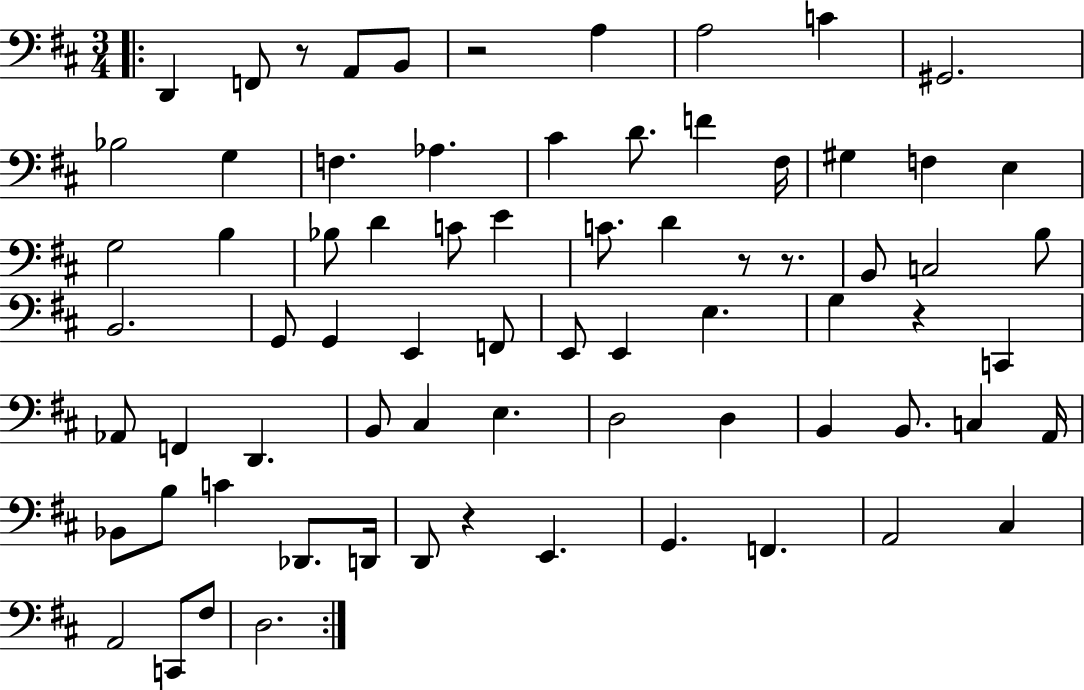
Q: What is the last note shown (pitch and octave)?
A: D3